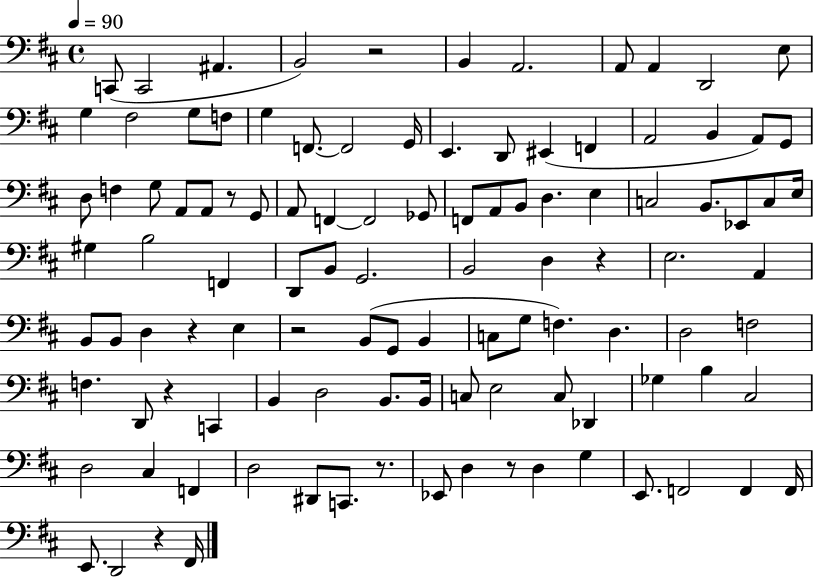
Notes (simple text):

C2/e C2/h A#2/q. B2/h R/h B2/q A2/h. A2/e A2/q D2/h E3/e G3/q F#3/h G3/e F3/e G3/q F2/e. F2/h G2/s E2/q. D2/e E#2/q F2/q A2/h B2/q A2/e G2/e D3/e F3/q G3/e A2/e A2/e R/e G2/e A2/e F2/q F2/h Gb2/e F2/e A2/e B2/e D3/q. E3/q C3/h B2/e. Eb2/e C3/e E3/s G#3/q B3/h F2/q D2/e B2/e G2/h. B2/h D3/q R/q E3/h. A2/q B2/e B2/e D3/q R/q E3/q R/h B2/e G2/e B2/q C3/e G3/e F3/q. D3/q. D3/h F3/h F3/q. D2/e R/q C2/q B2/q D3/h B2/e. B2/s C3/e E3/h C3/e Db2/q Gb3/q B3/q C#3/h D3/h C#3/q F2/q D3/h D#2/e C2/e. R/e. Eb2/e D3/q R/e D3/q G3/q E2/e. F2/h F2/q F2/s E2/e. D2/h R/q F#2/s